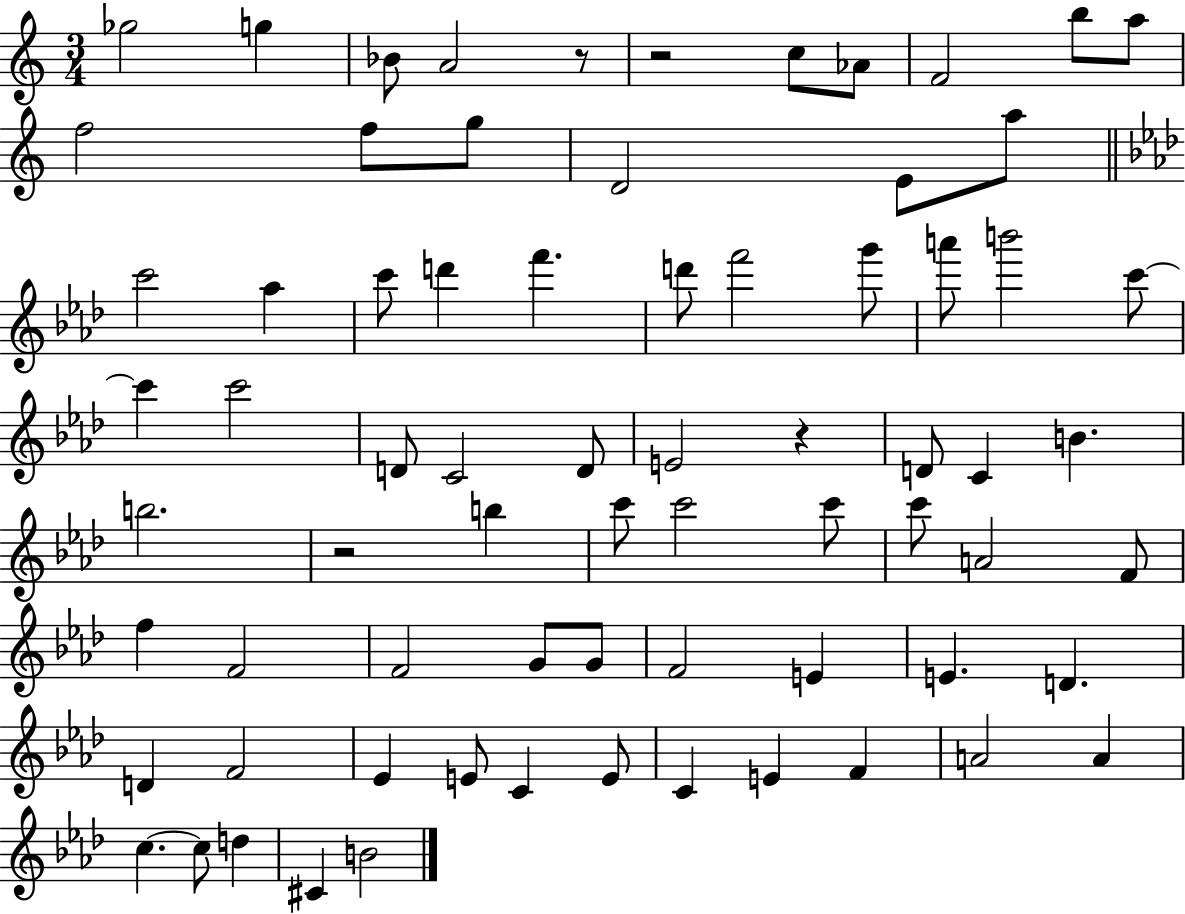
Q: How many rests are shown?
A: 4